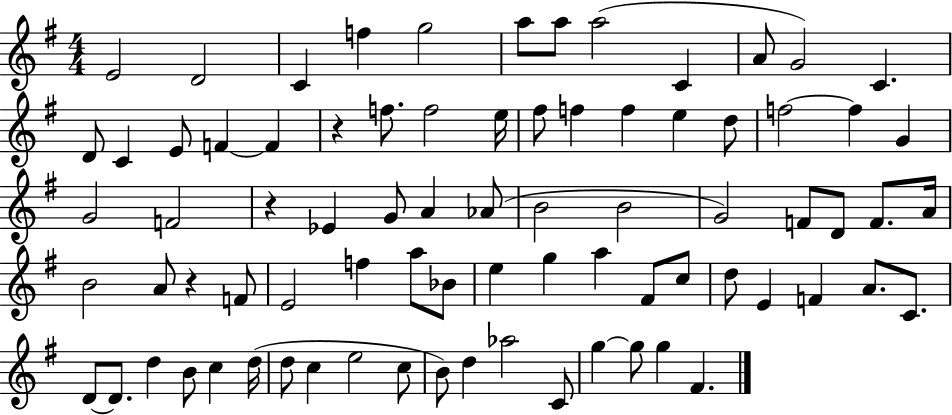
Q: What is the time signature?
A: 4/4